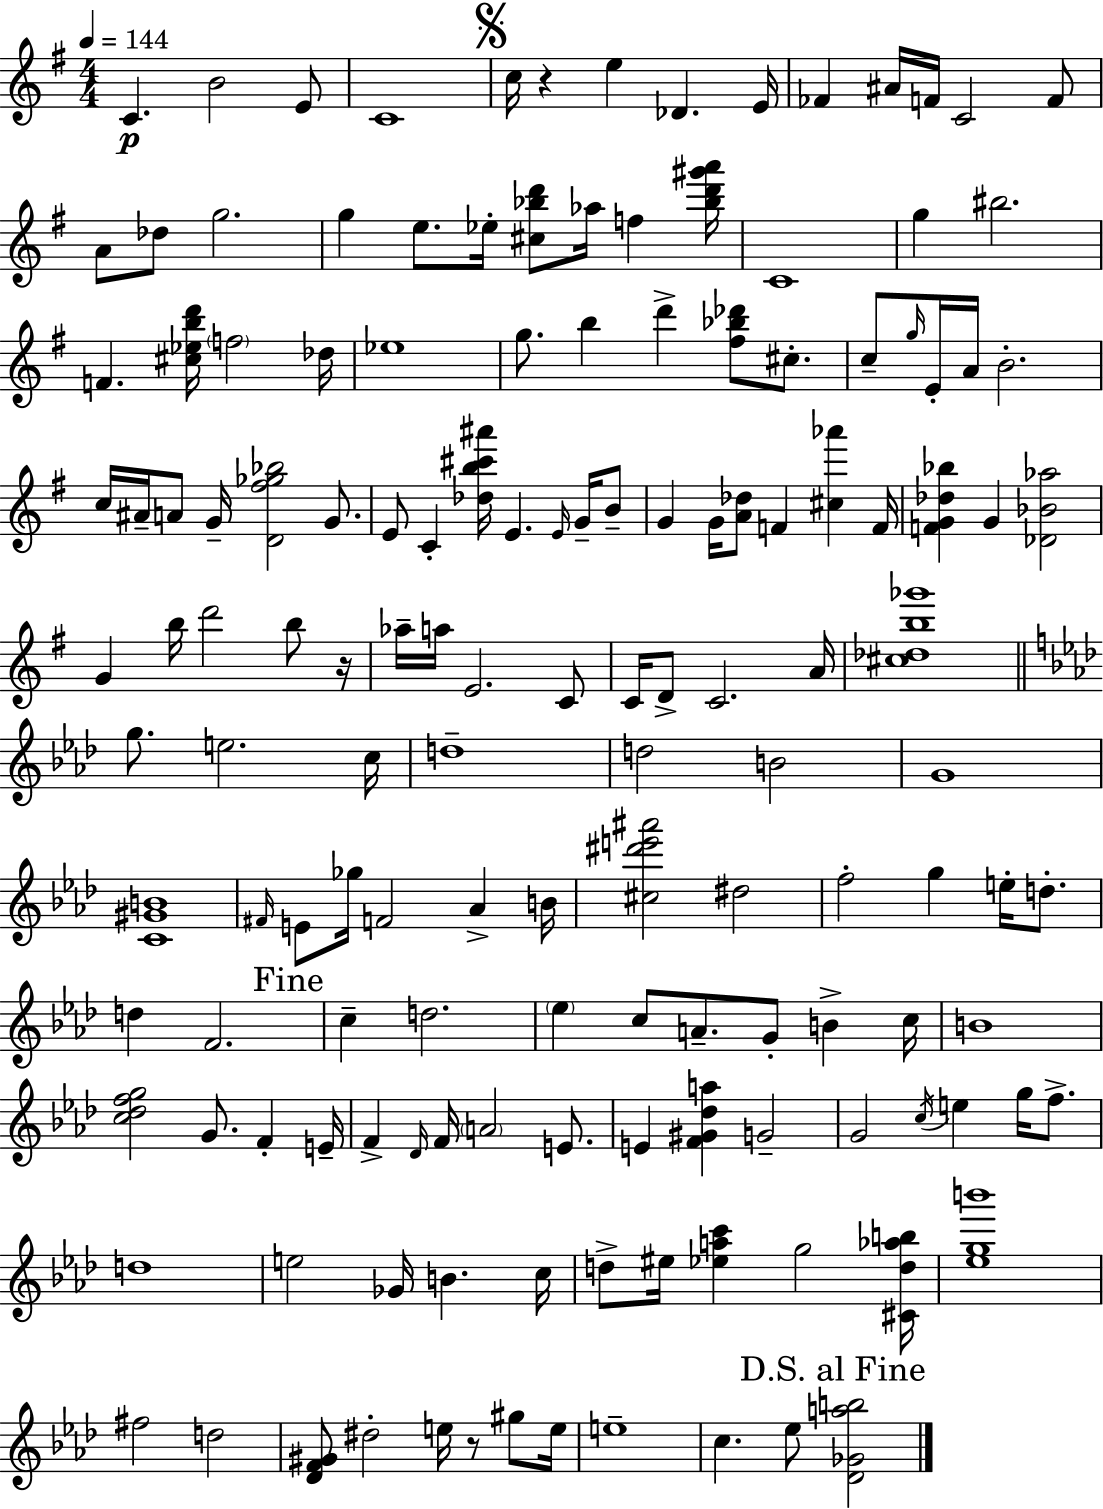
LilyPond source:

{
  \clef treble
  \numericTimeSignature
  \time 4/4
  \key e \minor
  \tempo 4 = 144
  c'4.\p b'2 e'8 | c'1 | \mark \markup { \musicglyph "scripts.segno" } c''16 r4 e''4 des'4. e'16 | fes'4 ais'16 f'16 c'2 f'8 | \break a'8 des''8 g''2. | g''4 e''8. ees''16-. <cis'' bes'' d'''>8 aes''16 f''4 <bes'' d''' gis''' a'''>16 | c'1 | g''4 bis''2. | \break f'4. <cis'' ees'' b'' d'''>16 \parenthesize f''2 des''16 | ees''1 | g''8. b''4 d'''4-> <fis'' bes'' des'''>8 cis''8.-. | c''8-- \grace { g''16 } e'16-. a'16 b'2.-. | \break c''16 ais'16-- a'8 g'16-- <d' fis'' ges'' bes''>2 g'8. | e'8 c'4-. <des'' b'' cis''' ais'''>16 e'4. \grace { e'16 } g'16-- b'8-- | g'4 g'16 <a' des''>8 f'4 <cis'' aes'''>4 f'16 | <f' g' des'' bes''>4 g'4 <des' bes' aes''>2 | \break g'4 b''16 d'''2 b''8 r16 | aes''16-- a''16 e'2. c'8 | c'16 d'8-> c'2. a'16 | <cis'' des'' b'' ges'''>1 | \break \bar "||" \break \key f \minor g''8. e''2. c''16 | d''1-- | d''2 b'2 | g'1 | \break <c' gis' b'>1 | \grace { fis'16 } e'8 ges''16 f'2 aes'4-> b'16 | <cis'' dis''' e''' ais'''>2 dis''2 | f''2-. g''4 e''16-. d''8.-. | \break d''4 f'2. | \once \override Score.RehearsalMark.break-visibility = #begin-of-line-invisible \once \override Score.RehearsalMark.self-alignment-X = #RIGHT \mark "Fine" c''4-- d''2. | \parenthesize ees''4 c''8 a'8.-- g'8-. b'4-> c''16 | b'1 | \break <c'' des'' f'' g''>2 g'8. f'4-. e'16-- | f'4-> \grace { des'16 } f'16 \parenthesize a'2 e'8. | e'4 <f' gis' des'' a''>4 g'2-- | g'2 \acciaccatura { c''16 } e''4 g''16 f''8.-> | \break d''1 | e''2 ges'16 b'4. c''16 | d''8-> eis''16 <ees'' a'' c'''>4 g''2 <cis' d'' aes'' b''>16 | <ees'' g'' b'''>1 | \break fis''2 d''2 | <des' f' gis'>8 dis''2-. e''16 r8 gis''8 e''16 | e''1-- | c''4. ees''8 <des' ges' a'' b''>2 | \break \once \override Score.RehearsalMark.break-visibility = #begin-of-line-invisible \once \override Score.RehearsalMark.self-alignment-X = #RIGHT \mark "D.S. al Fine" \bar "|."
}